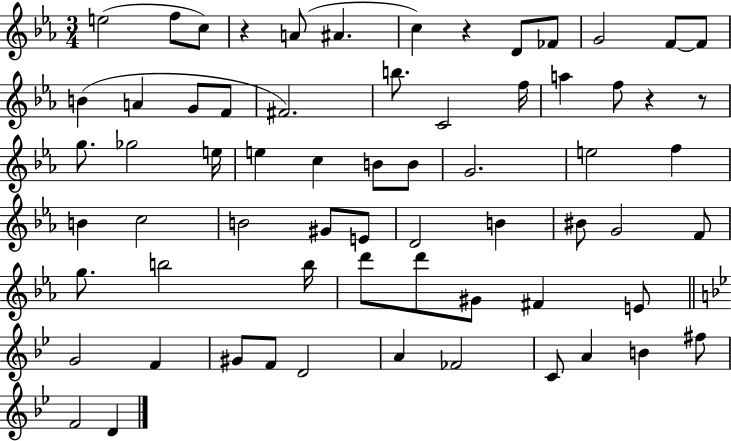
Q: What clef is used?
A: treble